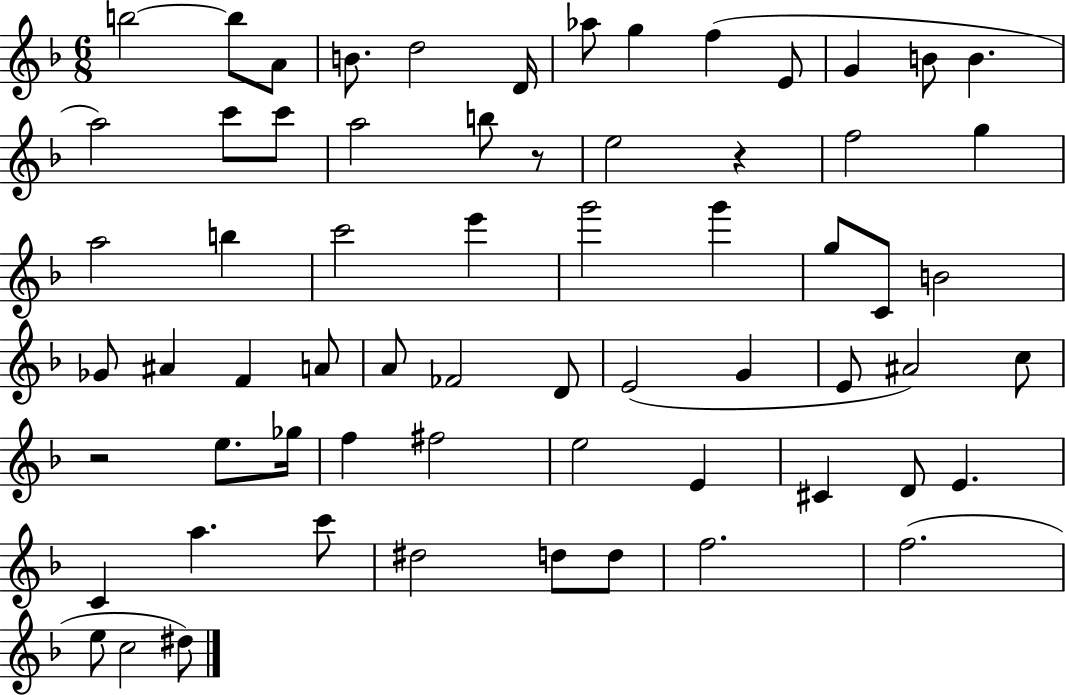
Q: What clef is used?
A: treble